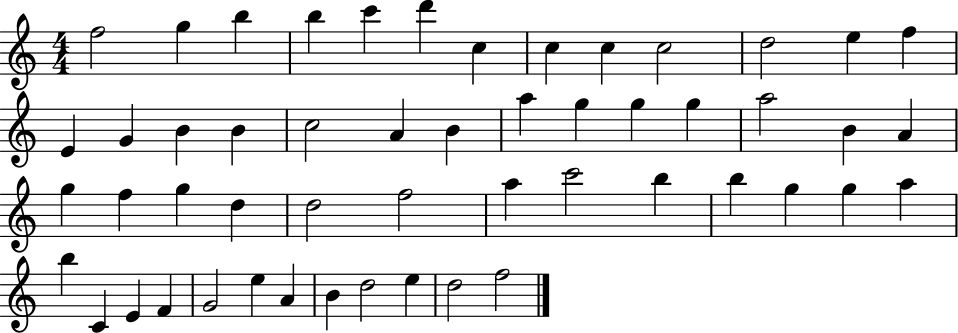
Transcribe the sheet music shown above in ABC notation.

X:1
T:
M:4/4
L:1/8
K:C
f4 g2 b2 | b2 c'2 d'2 c2 | c2 c2 c4 | d4 e2 f2 |
E2 G2 B2 B2 | c4 A2 B2 | a2 g2 g2 g2 | a4 B2 A2 |
g2 f2 g2 d2 | d4 f4 | a2 c'4 b2 | b2 g2 g2 a2 |
b2 C2 E2 F2 | G4 e2 A2 | B2 d4 e2 | d4 f4 |]